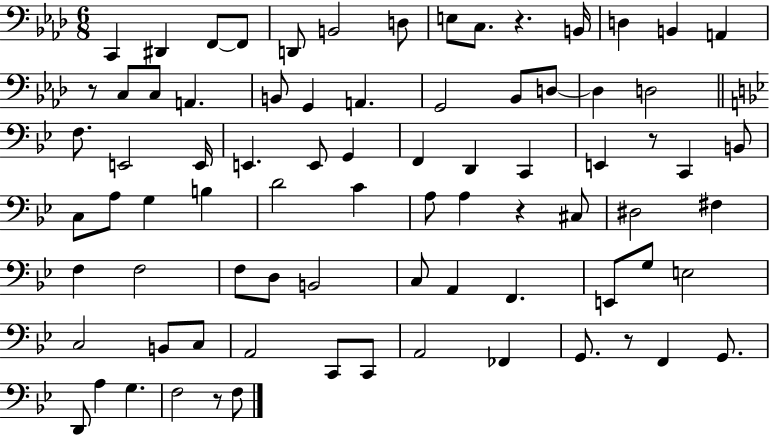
C2/q D#2/q F2/e F2/e D2/e B2/h D3/e E3/e C3/e. R/q. B2/s D3/q B2/q A2/q R/e C3/e C3/e A2/q. B2/e G2/q A2/q. G2/h Bb2/e D3/e D3/q D3/h F3/e. E2/h E2/s E2/q. E2/e G2/q F2/q D2/q C2/q E2/q R/e C2/q B2/e C3/e A3/e G3/q B3/q D4/h C4/q A3/e A3/q R/q C#3/e D#3/h F#3/q F3/q F3/h F3/e D3/e B2/h C3/e A2/q F2/q. E2/e G3/e E3/h C3/h B2/e C3/e A2/h C2/e C2/e A2/h Fb2/q G2/e. R/e F2/q G2/e. D2/e A3/q G3/q. F3/h R/e F3/e